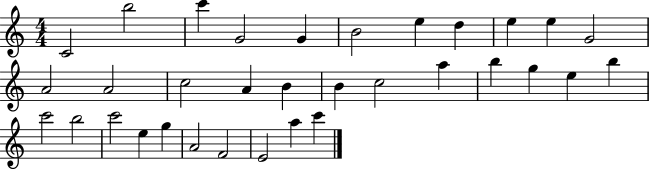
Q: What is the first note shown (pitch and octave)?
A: C4